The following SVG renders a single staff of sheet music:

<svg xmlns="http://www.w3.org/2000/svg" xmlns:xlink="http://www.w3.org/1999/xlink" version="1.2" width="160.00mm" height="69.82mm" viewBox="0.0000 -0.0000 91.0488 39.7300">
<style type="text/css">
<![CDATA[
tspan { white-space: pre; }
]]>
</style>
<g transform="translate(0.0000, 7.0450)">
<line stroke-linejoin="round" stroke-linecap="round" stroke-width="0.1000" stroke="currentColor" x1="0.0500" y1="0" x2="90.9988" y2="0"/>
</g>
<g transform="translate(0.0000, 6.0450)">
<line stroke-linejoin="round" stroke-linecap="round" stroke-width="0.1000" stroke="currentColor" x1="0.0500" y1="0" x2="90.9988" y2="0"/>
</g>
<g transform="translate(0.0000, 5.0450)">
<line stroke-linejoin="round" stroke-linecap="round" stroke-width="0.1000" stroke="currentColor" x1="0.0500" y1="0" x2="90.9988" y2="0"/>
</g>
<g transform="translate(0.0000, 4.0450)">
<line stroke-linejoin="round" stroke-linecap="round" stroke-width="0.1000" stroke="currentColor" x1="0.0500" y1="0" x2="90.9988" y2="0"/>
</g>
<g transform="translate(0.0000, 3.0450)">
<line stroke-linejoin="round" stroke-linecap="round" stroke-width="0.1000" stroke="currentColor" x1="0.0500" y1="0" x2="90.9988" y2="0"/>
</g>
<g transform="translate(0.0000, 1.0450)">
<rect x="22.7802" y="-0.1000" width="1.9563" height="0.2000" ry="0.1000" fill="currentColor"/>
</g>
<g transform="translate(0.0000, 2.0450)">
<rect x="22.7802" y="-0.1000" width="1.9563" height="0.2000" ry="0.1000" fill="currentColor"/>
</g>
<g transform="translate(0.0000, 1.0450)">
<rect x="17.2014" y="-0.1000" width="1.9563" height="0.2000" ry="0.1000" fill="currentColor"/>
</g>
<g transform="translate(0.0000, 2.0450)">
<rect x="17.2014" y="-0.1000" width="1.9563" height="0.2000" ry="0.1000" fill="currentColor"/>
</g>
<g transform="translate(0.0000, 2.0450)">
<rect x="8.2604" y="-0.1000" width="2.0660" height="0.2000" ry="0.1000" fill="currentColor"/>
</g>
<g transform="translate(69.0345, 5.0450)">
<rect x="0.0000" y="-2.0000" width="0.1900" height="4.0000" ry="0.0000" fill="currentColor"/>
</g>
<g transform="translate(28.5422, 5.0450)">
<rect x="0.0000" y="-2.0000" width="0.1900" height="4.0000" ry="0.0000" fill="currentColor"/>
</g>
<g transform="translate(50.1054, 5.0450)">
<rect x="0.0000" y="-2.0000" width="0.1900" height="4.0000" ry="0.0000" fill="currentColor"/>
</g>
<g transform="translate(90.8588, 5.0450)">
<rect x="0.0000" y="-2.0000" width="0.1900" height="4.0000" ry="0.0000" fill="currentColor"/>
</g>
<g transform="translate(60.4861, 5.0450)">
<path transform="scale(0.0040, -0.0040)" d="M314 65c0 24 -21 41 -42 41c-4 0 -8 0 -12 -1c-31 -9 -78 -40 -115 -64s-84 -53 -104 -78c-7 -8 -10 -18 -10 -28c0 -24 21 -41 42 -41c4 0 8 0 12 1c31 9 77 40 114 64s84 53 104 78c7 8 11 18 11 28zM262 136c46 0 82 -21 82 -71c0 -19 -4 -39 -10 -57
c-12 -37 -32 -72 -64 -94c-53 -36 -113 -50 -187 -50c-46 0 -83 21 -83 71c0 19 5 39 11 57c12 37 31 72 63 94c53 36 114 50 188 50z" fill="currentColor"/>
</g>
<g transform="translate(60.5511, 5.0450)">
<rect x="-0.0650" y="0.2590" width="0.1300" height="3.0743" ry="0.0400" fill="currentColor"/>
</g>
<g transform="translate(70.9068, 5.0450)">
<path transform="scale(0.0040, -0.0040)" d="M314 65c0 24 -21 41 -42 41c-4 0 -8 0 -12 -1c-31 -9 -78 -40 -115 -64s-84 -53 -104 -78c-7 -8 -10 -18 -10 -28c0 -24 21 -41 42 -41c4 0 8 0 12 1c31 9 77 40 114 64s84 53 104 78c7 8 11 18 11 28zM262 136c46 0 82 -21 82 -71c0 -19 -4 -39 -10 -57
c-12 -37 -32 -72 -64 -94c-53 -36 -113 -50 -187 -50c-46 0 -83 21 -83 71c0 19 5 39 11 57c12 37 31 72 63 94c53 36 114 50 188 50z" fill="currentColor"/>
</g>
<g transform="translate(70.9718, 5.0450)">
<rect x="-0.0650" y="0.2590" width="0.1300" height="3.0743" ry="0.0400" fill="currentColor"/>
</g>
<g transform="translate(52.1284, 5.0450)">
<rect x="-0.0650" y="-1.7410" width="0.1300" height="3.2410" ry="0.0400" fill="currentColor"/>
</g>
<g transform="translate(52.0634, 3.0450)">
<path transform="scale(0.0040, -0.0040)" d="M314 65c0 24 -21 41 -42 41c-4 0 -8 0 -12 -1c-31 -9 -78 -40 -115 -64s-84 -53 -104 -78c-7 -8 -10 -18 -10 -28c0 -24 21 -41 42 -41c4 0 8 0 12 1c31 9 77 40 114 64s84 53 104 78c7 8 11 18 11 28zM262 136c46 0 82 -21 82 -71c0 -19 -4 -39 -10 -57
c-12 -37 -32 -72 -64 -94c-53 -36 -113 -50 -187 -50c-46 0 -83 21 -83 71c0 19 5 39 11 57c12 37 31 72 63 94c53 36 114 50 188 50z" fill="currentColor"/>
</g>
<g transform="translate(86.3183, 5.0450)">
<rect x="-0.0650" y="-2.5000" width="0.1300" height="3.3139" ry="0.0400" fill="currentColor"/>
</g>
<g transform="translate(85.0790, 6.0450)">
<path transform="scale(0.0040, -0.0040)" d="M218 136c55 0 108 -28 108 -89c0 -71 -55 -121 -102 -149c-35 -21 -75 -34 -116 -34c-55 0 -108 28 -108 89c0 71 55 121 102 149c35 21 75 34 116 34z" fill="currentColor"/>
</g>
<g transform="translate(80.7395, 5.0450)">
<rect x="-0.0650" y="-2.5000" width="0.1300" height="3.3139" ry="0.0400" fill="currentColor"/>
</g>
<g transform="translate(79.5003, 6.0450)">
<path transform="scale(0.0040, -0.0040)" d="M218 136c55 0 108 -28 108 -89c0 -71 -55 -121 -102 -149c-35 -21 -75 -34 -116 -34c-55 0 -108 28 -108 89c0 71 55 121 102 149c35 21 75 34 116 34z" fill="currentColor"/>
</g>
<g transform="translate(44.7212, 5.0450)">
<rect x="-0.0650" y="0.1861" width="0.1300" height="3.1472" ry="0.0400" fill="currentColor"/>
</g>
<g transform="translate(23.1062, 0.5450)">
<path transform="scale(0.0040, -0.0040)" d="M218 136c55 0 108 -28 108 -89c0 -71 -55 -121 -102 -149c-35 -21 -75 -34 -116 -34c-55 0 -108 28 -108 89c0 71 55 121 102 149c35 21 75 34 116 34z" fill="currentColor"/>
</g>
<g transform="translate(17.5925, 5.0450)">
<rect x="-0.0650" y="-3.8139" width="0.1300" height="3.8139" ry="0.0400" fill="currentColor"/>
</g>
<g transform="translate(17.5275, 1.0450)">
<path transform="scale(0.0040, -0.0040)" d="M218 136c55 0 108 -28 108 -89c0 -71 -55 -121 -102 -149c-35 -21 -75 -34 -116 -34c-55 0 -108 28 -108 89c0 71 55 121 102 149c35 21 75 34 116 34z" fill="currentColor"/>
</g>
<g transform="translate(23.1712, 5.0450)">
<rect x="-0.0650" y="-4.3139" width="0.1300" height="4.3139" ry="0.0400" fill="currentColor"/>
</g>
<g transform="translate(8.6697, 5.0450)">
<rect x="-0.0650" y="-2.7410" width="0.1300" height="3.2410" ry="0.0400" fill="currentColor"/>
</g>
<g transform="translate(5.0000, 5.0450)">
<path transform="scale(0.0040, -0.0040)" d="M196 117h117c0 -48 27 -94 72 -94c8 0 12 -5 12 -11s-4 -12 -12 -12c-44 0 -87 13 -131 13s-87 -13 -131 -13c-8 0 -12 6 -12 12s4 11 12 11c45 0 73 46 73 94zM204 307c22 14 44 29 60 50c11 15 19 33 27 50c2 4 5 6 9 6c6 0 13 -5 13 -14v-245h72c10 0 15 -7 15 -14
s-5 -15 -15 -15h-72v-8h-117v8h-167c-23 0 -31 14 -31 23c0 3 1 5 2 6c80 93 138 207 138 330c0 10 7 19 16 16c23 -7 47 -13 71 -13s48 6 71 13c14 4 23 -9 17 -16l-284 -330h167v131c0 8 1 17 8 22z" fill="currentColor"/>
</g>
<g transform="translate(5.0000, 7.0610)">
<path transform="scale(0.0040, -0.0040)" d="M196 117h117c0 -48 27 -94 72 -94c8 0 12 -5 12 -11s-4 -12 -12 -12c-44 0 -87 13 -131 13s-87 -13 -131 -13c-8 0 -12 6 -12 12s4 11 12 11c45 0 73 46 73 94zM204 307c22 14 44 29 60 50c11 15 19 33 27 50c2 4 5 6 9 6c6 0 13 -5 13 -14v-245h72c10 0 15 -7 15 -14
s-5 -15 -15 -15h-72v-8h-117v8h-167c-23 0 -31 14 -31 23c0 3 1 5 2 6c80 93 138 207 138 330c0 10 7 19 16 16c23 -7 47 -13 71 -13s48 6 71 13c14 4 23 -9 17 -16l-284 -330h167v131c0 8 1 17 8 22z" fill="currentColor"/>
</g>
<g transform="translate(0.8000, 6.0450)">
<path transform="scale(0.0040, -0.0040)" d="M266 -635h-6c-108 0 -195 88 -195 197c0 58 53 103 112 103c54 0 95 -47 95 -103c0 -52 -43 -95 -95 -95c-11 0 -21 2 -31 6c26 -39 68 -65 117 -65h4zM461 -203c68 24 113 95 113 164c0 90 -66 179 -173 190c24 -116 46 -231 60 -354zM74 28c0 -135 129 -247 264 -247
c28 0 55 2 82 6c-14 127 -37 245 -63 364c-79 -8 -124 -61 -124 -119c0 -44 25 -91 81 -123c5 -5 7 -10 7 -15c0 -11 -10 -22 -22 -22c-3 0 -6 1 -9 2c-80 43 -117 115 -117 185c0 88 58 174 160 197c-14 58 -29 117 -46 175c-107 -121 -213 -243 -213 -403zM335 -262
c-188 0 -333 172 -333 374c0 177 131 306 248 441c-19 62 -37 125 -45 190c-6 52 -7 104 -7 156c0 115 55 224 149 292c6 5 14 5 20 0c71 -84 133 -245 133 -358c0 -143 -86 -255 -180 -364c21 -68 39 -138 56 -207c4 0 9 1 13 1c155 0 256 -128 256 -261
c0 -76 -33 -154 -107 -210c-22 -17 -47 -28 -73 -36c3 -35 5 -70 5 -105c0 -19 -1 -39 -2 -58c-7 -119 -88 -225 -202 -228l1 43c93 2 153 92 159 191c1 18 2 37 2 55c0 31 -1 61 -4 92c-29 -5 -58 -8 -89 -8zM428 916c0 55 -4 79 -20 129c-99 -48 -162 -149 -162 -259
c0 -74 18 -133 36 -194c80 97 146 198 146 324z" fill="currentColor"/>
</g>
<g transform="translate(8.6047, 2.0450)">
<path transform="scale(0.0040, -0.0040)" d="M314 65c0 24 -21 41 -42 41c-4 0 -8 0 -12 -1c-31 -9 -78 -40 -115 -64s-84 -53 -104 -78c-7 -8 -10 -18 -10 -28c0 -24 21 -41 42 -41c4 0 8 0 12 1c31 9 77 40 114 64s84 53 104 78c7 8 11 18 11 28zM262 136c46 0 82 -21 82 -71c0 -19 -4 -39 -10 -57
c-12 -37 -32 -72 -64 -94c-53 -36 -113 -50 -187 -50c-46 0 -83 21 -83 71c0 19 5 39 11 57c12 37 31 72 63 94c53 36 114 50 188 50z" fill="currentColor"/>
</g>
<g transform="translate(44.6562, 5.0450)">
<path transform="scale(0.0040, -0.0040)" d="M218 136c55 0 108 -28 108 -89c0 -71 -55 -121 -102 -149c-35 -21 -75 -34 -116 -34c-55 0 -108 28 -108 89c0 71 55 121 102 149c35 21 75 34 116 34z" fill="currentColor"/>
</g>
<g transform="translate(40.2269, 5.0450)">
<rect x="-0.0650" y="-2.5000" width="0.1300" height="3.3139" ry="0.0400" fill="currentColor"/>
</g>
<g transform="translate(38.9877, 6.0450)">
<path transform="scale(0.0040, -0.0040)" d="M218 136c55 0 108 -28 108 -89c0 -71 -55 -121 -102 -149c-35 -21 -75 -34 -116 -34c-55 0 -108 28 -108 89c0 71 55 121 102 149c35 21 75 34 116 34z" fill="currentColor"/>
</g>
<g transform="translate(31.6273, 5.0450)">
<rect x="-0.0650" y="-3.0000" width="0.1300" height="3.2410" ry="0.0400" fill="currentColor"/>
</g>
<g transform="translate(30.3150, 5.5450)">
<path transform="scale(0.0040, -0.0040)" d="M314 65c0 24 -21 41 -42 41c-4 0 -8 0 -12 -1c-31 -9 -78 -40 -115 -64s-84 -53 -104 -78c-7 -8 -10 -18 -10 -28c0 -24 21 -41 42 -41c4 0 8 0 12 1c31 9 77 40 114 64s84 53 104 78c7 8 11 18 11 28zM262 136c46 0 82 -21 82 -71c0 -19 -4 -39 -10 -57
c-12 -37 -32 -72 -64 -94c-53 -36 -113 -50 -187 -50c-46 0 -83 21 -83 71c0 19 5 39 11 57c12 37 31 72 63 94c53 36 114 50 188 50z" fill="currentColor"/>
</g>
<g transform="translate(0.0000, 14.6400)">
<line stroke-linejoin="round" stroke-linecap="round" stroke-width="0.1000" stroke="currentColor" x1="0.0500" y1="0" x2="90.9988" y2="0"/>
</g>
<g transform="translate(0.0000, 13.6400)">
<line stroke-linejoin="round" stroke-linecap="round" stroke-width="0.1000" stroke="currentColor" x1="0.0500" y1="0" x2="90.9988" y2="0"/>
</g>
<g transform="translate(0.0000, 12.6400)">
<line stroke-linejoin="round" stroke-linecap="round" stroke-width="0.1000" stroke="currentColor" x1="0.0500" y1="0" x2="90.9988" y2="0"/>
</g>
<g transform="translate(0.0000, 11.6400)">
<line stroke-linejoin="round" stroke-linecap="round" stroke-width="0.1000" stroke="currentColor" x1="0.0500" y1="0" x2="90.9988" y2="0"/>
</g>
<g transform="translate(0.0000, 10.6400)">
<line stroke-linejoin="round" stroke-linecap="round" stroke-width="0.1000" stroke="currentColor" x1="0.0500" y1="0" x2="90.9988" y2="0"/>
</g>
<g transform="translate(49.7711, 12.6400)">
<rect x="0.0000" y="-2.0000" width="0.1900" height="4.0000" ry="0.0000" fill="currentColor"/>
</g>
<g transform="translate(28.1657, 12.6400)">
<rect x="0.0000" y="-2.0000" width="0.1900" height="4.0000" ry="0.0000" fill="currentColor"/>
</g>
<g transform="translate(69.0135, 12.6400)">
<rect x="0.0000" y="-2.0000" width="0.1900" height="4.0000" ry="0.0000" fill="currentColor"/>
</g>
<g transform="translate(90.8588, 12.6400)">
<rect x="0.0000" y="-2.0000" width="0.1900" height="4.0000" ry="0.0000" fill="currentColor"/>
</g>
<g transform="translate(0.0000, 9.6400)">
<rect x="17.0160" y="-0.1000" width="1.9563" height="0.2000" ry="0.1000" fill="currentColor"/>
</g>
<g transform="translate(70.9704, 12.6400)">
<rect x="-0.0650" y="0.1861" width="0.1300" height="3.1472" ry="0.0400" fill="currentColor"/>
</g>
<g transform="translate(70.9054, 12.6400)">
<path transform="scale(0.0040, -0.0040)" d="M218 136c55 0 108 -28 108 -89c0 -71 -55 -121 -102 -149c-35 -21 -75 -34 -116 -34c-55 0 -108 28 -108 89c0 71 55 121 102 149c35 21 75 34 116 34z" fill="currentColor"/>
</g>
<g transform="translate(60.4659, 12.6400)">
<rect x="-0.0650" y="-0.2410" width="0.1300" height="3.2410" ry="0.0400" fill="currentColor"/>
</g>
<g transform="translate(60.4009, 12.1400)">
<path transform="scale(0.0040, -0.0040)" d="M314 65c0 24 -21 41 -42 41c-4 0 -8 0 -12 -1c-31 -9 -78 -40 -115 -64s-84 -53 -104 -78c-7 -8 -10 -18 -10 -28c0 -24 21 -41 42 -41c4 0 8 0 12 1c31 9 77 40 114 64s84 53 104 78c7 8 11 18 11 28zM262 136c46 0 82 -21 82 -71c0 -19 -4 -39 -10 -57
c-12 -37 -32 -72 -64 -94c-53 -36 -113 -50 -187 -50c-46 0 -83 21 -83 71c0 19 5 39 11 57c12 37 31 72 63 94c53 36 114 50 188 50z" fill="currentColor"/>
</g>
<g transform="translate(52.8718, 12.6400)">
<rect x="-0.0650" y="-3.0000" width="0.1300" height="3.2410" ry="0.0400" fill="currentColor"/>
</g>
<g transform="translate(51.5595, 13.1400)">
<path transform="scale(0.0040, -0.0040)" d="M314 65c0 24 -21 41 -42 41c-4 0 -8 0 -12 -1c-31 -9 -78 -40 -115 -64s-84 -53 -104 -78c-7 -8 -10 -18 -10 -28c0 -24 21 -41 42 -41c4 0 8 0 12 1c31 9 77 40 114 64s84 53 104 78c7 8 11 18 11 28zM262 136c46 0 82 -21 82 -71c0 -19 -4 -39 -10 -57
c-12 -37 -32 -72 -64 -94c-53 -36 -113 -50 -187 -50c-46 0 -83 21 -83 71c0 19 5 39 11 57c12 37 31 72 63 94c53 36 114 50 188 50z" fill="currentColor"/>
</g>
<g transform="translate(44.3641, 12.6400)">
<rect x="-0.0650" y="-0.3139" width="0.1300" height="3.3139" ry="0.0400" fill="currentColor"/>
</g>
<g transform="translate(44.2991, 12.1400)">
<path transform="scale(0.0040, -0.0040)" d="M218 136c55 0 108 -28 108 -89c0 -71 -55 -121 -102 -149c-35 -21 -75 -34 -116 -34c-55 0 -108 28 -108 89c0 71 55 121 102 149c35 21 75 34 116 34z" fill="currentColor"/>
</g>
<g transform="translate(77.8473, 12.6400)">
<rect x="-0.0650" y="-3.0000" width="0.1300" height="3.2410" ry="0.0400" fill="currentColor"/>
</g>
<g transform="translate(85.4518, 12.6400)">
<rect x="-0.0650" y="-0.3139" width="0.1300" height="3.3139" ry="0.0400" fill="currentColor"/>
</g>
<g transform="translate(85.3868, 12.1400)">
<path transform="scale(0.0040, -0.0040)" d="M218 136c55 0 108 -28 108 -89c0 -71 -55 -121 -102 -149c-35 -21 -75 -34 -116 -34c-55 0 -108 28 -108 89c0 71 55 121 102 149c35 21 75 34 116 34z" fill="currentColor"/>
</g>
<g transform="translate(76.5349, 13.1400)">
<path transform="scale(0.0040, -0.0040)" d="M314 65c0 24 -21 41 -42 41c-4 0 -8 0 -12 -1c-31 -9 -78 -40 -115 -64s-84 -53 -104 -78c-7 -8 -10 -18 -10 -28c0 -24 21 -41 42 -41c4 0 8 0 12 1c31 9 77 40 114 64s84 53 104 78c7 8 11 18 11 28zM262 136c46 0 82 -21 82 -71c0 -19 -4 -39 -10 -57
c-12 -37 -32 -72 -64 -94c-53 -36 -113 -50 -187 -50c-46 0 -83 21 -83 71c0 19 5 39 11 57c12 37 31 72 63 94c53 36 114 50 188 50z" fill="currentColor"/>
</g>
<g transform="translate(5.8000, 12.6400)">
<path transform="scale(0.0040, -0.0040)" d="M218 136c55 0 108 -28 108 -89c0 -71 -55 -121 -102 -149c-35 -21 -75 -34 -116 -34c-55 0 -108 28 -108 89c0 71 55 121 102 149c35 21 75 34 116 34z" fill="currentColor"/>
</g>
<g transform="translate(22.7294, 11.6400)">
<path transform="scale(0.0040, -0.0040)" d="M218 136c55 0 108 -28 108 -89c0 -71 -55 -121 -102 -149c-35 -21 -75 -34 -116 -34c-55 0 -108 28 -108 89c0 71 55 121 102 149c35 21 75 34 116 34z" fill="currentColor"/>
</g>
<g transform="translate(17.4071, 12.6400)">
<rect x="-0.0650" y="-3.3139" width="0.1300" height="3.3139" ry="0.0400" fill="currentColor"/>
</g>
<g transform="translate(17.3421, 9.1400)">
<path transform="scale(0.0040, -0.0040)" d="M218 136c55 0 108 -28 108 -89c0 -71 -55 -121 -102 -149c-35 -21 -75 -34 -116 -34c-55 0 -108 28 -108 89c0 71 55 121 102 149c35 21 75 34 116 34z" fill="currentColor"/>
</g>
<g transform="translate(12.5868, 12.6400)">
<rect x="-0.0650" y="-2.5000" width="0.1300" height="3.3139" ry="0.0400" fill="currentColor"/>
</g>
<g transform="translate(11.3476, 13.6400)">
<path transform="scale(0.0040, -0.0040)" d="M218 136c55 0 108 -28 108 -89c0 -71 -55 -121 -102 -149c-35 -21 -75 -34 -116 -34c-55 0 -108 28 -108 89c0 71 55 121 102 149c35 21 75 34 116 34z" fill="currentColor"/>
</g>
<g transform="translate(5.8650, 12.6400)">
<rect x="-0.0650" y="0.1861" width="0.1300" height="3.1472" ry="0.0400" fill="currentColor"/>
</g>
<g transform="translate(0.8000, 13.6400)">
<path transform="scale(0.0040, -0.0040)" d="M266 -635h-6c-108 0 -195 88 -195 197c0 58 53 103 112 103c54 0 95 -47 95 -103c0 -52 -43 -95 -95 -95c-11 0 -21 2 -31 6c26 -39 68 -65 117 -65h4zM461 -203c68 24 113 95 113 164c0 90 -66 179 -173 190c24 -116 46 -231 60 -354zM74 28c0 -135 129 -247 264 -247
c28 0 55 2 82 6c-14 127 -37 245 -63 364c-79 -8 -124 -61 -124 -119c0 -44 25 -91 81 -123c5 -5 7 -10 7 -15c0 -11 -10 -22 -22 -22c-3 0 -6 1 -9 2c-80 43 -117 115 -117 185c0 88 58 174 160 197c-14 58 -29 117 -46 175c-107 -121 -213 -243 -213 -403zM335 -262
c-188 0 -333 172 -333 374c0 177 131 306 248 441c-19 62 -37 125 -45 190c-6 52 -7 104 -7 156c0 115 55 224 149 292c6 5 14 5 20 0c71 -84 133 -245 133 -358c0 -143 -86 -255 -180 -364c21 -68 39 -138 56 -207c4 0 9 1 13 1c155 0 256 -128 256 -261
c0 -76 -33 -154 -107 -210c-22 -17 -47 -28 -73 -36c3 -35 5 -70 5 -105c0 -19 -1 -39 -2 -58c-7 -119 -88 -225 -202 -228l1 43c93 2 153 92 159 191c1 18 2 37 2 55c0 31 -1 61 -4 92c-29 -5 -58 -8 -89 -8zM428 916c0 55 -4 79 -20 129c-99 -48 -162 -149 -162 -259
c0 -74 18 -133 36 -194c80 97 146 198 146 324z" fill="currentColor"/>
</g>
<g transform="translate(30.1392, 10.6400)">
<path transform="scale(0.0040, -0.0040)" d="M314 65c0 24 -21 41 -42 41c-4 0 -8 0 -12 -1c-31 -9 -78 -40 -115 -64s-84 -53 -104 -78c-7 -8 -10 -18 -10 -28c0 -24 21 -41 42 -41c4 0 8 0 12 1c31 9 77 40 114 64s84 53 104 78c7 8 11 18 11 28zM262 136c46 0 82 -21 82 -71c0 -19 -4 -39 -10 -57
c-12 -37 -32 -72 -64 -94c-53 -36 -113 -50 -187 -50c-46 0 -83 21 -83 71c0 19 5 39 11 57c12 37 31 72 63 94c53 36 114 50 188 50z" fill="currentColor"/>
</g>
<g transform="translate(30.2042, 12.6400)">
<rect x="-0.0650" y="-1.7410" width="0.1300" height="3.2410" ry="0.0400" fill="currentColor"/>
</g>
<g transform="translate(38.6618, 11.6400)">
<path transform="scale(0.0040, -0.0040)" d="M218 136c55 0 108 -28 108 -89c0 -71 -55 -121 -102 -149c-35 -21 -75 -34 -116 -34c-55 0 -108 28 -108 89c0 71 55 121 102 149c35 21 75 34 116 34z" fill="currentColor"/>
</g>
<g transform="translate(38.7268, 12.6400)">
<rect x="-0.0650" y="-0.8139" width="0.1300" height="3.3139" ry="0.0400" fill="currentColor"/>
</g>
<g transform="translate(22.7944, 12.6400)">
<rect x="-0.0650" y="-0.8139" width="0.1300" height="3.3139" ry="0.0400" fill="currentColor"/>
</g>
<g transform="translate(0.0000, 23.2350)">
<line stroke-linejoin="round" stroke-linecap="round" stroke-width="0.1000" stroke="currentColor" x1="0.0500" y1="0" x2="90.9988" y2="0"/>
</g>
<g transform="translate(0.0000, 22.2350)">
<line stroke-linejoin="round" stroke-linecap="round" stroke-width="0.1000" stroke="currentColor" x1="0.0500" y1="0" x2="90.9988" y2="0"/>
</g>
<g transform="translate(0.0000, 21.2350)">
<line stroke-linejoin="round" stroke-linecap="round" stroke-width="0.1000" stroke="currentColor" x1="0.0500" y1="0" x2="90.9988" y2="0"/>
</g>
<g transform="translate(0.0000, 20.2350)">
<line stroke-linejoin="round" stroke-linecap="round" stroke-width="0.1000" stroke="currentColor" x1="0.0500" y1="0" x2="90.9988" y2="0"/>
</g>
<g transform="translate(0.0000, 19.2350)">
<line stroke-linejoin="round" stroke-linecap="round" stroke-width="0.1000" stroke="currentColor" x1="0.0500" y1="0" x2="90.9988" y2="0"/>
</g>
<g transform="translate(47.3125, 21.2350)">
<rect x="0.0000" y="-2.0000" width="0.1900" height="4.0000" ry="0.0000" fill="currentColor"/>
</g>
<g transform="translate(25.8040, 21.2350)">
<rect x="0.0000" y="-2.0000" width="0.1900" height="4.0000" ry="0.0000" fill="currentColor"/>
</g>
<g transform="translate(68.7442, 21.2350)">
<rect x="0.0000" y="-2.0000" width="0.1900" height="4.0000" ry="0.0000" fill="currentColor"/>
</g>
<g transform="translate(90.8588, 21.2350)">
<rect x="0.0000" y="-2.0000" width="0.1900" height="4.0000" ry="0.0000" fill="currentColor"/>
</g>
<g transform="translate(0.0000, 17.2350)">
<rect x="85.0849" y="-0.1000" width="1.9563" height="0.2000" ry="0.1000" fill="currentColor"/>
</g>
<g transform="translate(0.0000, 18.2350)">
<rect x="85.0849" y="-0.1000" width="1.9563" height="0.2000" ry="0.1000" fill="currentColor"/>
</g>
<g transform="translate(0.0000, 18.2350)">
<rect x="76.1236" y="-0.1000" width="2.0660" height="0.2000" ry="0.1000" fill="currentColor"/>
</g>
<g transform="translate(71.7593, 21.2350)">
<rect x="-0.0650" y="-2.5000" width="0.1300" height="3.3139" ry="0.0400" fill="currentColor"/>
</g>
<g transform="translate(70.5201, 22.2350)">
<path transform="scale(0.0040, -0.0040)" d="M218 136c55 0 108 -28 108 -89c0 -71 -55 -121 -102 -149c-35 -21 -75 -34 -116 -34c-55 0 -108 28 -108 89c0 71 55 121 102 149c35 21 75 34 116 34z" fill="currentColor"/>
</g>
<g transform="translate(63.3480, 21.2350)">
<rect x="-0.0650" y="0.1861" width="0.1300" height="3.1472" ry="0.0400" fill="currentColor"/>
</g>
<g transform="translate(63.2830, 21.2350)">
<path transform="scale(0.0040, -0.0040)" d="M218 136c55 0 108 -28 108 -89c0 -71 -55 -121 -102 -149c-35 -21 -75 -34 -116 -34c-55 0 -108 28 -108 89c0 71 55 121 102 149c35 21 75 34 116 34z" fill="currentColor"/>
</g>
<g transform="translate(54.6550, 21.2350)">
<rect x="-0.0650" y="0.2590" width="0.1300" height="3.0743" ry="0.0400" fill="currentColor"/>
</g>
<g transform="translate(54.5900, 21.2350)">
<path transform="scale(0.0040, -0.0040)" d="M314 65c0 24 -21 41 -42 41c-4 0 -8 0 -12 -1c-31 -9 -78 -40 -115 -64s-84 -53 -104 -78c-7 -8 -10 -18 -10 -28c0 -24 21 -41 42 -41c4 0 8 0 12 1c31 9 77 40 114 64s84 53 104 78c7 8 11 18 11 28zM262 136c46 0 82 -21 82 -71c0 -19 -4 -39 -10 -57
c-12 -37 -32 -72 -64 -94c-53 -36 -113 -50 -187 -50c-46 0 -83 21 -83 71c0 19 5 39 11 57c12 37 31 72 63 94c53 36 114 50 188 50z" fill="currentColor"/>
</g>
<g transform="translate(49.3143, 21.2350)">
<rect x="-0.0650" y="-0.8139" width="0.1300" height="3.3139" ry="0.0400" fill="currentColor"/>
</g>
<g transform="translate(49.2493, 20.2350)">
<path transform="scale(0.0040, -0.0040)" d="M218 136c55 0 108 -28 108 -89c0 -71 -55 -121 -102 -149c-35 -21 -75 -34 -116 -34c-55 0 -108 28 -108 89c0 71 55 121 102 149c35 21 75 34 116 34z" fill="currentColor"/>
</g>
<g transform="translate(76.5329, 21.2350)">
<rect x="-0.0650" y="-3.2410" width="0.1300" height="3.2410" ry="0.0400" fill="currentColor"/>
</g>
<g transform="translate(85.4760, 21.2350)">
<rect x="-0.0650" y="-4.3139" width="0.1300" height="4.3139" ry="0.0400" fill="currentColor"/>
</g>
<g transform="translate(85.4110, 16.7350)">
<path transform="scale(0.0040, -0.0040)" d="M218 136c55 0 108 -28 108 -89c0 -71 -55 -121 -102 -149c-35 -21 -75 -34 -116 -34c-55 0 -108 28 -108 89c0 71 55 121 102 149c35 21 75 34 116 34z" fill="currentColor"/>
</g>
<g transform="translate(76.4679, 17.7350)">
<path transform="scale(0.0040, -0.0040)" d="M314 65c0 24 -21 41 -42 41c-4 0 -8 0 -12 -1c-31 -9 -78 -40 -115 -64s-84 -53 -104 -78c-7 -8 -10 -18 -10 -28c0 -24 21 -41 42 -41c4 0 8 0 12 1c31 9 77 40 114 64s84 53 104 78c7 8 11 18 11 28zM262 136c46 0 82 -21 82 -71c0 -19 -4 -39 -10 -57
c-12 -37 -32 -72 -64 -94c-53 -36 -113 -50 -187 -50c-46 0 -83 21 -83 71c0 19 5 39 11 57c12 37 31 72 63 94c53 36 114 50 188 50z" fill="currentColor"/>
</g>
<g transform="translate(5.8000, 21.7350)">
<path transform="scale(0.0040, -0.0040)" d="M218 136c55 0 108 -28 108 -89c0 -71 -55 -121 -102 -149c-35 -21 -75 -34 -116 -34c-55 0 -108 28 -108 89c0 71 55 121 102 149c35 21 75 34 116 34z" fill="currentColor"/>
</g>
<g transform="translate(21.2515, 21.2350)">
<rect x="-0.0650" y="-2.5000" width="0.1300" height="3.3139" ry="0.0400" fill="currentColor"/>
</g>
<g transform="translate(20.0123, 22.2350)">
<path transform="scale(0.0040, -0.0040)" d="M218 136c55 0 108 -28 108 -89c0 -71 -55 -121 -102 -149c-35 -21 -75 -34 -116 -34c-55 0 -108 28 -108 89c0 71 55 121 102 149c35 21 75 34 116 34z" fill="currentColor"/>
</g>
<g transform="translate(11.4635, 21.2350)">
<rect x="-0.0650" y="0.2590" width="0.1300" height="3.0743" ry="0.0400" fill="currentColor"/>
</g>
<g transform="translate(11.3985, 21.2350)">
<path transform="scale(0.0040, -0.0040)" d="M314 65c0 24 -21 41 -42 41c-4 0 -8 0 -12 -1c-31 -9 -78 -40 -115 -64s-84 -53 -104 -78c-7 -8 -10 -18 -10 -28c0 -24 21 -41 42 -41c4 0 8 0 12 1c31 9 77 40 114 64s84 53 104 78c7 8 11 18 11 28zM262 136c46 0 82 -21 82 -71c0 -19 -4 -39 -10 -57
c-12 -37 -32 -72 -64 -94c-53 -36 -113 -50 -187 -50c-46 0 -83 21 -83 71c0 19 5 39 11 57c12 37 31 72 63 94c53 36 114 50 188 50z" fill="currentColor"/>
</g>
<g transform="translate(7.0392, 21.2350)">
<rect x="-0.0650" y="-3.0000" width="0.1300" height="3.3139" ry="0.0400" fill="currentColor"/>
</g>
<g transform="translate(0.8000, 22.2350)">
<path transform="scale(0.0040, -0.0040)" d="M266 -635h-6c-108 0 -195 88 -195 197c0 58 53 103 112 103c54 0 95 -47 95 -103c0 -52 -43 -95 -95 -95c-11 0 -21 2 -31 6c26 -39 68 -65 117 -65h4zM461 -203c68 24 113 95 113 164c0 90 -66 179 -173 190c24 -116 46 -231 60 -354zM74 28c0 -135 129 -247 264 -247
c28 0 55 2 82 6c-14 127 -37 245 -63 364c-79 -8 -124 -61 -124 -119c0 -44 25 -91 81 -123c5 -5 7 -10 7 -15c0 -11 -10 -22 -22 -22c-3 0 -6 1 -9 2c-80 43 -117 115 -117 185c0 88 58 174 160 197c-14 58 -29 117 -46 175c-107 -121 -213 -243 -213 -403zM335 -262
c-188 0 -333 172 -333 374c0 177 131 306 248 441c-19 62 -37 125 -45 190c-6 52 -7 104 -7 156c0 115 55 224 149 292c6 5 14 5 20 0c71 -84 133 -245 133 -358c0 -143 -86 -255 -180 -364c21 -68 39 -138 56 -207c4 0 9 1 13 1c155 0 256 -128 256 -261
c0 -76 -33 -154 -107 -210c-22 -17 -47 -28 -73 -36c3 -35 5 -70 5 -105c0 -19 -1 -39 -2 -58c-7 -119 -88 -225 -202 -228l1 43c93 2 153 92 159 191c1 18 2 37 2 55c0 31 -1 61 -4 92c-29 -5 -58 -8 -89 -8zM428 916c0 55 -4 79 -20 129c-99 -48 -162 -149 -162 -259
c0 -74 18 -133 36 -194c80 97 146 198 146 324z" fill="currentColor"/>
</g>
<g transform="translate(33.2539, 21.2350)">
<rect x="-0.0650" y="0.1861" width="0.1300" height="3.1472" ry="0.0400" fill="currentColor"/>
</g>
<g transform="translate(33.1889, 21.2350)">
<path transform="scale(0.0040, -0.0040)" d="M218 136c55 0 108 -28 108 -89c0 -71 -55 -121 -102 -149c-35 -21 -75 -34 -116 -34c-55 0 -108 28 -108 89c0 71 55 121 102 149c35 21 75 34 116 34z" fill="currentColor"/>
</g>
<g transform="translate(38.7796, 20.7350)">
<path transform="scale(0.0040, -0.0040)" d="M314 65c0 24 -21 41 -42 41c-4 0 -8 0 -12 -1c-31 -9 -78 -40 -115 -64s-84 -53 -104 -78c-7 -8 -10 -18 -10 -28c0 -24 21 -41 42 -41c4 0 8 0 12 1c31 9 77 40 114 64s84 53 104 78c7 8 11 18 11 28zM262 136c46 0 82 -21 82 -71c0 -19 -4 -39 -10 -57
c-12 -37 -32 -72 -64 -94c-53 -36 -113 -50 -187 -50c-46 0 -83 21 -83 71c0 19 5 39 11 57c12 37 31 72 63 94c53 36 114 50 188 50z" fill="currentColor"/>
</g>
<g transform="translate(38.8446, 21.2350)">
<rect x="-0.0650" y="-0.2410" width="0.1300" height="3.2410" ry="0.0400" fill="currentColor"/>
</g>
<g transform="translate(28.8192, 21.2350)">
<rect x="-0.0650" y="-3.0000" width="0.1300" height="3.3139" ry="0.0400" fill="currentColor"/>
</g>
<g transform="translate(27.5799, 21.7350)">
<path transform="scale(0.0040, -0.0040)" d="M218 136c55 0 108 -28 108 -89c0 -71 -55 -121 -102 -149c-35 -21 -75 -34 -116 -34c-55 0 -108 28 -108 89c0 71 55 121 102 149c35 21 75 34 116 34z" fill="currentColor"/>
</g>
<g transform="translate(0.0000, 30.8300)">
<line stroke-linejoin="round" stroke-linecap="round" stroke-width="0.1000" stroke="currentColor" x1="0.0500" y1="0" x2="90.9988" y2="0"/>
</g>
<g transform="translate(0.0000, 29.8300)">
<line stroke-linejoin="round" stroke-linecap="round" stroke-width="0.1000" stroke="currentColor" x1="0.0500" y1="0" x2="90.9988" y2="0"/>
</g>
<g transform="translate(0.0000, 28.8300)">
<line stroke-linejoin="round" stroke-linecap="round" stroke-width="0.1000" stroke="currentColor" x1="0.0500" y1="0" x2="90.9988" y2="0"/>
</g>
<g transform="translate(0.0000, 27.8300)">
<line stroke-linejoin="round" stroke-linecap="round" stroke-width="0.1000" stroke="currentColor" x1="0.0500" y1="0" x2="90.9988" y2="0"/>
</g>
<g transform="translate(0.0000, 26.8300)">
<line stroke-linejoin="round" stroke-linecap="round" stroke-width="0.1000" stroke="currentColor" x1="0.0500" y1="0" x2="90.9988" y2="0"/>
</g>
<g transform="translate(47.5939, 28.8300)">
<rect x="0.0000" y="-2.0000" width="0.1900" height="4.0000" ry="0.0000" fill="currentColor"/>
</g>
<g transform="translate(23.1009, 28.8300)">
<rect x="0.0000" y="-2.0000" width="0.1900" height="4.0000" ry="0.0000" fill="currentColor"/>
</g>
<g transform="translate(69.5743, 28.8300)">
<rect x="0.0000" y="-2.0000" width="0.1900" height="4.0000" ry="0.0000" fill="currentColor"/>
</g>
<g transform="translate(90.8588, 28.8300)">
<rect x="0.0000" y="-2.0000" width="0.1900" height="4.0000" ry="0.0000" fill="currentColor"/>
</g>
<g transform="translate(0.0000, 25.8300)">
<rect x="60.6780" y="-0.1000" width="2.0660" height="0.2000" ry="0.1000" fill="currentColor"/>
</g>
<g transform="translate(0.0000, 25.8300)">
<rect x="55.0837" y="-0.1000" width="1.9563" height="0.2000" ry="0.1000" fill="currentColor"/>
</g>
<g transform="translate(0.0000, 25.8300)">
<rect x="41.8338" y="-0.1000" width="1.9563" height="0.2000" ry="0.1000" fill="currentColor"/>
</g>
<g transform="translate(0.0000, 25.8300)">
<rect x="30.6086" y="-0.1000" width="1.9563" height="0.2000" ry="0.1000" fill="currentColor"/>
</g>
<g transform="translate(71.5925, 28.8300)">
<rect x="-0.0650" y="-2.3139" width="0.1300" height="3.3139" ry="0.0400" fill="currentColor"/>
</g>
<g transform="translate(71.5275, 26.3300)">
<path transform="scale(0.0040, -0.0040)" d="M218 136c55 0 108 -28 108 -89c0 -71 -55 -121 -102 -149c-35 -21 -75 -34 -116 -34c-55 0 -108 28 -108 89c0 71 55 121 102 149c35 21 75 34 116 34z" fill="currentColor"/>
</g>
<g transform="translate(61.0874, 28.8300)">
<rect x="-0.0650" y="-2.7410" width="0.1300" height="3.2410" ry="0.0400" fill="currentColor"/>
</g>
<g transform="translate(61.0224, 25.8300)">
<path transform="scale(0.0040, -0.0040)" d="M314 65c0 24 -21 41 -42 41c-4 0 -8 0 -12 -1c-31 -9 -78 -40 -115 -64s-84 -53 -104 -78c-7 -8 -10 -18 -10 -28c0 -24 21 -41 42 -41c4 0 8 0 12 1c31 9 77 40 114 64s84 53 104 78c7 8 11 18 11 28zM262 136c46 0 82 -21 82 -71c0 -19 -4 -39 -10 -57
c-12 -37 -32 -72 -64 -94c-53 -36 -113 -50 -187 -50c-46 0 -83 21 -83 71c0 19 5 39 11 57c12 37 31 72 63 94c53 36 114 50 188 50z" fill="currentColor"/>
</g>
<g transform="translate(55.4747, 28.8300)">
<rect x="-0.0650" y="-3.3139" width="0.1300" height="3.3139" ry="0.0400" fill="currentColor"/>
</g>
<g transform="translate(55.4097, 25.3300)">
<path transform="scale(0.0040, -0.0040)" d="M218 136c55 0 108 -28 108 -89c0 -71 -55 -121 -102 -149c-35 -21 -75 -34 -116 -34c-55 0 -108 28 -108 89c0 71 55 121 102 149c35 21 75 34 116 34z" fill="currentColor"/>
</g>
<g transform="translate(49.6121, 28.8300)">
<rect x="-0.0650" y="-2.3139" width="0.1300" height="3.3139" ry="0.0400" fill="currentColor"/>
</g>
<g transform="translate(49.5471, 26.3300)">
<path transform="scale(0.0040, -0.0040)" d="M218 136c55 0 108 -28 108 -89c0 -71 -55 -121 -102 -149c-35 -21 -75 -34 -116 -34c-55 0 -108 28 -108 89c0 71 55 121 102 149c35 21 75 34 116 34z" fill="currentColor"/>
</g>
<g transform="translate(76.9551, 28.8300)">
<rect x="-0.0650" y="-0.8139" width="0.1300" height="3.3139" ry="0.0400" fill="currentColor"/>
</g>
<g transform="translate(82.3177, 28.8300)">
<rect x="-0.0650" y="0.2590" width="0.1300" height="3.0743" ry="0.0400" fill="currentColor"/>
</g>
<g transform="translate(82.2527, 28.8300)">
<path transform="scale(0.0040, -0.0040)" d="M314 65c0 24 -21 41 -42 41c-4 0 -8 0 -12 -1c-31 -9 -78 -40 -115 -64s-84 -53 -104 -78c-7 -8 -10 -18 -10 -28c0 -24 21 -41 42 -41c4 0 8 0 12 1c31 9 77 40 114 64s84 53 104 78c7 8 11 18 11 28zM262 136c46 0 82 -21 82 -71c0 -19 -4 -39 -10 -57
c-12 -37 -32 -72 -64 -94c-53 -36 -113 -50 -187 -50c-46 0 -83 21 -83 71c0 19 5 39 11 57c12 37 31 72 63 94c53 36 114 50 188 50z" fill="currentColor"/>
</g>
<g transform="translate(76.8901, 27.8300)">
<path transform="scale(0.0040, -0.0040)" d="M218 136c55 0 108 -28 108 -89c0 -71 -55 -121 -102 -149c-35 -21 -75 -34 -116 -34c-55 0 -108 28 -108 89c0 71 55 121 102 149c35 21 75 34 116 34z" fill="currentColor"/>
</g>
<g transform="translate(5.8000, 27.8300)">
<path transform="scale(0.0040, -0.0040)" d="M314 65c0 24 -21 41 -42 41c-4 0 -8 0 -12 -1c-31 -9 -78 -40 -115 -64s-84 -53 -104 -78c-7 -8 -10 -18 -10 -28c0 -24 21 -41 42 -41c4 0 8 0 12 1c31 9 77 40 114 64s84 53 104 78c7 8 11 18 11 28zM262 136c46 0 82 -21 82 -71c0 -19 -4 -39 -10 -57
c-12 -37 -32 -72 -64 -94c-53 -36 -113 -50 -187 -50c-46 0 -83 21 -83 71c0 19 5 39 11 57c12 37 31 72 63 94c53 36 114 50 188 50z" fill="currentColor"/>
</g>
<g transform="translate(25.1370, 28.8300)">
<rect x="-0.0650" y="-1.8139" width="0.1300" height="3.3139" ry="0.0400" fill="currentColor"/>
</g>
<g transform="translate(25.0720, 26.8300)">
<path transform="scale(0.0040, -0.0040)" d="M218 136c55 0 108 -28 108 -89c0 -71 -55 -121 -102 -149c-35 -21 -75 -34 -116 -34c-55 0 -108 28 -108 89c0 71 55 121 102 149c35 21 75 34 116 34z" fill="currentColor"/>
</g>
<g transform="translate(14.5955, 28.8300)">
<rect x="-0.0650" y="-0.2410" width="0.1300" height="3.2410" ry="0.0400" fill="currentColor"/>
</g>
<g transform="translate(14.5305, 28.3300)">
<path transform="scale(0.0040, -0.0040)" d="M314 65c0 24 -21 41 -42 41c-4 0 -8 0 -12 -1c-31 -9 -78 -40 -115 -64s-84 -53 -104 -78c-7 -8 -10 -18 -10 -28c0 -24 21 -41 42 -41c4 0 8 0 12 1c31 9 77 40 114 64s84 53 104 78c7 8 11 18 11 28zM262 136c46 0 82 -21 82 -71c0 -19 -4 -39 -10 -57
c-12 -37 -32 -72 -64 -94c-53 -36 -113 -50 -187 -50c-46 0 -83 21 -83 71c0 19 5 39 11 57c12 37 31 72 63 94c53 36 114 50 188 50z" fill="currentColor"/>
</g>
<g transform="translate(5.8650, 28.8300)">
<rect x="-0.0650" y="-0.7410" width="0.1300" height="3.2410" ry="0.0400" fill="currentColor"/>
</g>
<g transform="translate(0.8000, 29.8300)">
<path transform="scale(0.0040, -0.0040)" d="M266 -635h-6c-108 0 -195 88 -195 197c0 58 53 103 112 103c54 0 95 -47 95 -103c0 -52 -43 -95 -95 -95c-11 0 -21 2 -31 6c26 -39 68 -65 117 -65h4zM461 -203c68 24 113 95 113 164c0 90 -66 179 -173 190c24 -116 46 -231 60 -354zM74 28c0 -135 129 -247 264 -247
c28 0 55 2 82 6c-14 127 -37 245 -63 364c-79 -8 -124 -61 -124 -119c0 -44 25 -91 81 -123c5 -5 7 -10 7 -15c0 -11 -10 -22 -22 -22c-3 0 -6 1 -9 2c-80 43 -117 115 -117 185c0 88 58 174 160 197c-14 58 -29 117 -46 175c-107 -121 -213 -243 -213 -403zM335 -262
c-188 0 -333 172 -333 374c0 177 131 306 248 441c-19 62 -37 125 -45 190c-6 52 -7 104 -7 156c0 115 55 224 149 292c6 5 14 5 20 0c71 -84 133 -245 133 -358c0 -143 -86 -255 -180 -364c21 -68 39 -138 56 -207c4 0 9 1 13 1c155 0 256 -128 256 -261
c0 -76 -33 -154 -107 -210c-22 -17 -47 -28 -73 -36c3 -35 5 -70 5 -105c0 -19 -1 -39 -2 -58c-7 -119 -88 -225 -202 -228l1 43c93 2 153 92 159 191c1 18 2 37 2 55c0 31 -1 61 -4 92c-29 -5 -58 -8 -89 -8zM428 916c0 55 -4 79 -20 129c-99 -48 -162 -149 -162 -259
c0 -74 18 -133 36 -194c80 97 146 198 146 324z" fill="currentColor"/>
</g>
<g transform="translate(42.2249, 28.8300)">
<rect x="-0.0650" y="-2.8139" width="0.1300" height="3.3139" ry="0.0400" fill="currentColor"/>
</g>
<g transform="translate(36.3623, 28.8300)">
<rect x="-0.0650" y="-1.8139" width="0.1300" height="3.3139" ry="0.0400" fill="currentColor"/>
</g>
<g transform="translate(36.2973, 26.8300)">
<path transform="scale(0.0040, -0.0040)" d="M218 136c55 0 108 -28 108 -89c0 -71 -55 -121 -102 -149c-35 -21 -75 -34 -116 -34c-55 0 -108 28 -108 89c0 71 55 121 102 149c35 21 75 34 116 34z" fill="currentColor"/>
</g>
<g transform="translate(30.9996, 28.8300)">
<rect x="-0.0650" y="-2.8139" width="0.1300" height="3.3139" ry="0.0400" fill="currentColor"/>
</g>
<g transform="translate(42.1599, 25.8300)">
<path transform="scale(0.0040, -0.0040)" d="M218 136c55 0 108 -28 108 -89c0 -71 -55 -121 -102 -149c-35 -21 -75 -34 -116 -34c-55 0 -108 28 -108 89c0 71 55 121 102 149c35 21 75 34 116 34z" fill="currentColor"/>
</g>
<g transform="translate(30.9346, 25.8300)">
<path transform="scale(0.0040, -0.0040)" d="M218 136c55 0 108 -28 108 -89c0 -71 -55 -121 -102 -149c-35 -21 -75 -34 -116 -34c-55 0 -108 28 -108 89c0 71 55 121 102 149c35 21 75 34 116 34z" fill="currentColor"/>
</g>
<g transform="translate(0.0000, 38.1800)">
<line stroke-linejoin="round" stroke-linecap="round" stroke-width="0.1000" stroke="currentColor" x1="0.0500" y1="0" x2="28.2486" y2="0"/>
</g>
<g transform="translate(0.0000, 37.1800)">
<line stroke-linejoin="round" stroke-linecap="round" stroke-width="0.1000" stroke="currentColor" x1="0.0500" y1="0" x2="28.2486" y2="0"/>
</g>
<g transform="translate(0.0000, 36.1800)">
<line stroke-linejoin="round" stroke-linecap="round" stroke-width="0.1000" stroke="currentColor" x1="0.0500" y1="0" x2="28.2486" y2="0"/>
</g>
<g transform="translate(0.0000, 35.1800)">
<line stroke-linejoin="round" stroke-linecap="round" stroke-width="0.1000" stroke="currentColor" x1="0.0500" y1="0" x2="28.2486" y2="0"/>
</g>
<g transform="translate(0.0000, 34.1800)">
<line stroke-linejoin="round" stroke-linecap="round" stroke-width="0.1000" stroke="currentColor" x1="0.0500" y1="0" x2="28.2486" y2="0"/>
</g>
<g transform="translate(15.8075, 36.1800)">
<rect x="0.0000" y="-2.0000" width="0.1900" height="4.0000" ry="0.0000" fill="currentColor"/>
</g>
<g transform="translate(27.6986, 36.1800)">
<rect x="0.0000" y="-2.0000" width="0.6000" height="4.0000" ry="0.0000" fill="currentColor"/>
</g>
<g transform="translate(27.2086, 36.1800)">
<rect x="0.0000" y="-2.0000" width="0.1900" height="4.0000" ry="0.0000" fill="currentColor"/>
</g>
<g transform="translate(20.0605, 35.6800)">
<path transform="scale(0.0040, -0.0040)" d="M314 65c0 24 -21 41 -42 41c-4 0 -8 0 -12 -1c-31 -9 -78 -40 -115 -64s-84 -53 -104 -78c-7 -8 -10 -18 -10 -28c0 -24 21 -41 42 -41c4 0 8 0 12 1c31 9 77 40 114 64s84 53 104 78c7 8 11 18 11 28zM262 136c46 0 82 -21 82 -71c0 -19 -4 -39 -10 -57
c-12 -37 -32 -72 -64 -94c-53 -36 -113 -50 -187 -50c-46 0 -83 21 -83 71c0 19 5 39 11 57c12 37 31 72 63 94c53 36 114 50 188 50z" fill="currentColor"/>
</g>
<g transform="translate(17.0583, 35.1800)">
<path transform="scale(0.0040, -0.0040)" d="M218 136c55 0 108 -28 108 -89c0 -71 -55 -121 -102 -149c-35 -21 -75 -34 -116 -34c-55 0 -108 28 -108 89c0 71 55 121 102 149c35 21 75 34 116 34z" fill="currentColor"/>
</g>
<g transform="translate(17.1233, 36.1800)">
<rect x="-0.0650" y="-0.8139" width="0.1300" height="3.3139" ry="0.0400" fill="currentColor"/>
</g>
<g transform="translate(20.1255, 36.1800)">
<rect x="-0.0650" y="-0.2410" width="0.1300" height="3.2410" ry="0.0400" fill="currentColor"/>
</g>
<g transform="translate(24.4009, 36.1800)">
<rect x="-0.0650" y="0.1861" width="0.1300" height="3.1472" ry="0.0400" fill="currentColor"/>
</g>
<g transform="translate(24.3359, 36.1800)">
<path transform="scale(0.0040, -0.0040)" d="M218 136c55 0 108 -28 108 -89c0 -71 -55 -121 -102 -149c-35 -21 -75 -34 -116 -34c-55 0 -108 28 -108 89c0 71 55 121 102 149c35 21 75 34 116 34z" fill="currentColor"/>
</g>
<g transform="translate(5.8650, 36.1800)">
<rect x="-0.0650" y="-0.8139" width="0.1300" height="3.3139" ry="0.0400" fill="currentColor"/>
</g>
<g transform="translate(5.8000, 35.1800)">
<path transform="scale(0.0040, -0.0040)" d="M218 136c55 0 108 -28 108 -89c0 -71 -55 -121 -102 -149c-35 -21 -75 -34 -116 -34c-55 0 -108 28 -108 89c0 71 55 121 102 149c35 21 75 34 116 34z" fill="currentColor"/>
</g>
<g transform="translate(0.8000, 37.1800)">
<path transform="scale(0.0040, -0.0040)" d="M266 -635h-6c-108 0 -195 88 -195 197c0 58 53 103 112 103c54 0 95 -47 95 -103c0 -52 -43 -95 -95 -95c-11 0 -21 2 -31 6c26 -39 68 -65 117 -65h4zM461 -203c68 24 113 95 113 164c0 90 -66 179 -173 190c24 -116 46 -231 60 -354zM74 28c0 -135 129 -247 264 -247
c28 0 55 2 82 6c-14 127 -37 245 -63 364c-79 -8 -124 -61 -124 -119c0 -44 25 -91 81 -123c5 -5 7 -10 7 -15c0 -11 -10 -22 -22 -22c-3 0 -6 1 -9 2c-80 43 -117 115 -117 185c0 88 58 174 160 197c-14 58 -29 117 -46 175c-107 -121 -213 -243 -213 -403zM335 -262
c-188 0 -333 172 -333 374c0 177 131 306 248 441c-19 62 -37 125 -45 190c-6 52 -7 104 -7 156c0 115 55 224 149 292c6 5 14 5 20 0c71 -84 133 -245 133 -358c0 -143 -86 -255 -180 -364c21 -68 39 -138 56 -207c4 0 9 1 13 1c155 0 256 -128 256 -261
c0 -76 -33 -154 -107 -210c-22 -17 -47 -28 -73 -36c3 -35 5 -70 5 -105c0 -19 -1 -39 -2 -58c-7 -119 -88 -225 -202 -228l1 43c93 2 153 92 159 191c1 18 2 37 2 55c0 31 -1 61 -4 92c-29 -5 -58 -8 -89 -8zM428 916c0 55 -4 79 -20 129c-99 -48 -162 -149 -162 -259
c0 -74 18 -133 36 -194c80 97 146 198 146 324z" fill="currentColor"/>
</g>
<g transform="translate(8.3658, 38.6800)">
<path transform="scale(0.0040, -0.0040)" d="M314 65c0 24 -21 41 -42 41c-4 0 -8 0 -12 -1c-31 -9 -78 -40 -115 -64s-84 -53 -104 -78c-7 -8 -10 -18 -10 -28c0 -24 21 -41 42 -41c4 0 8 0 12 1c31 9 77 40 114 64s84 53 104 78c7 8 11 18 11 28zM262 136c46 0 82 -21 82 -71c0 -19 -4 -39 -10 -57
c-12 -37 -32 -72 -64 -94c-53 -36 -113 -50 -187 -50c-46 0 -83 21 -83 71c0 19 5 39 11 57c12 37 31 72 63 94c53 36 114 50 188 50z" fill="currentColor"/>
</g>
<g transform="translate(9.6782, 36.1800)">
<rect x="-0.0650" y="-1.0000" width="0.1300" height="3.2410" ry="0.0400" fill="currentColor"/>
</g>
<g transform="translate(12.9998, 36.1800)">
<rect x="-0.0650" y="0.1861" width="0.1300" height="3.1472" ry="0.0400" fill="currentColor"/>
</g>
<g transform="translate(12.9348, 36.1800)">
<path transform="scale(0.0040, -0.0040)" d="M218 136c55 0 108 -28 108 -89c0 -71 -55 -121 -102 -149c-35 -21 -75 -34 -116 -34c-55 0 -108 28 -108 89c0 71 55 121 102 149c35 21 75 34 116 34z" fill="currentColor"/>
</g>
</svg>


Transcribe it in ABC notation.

X:1
T:
M:4/4
L:1/8
K:C
a4 c'2 d'2 | A4 G2 B2 | f4 B4 | B4 G2 G2 |
B2 G2 b2 d2 | f4 d2 c2 | A4 c4 | B2 A4 c2 |
A2 B4 G2 | A2 B2 c4 | d2 B4 B2 | G2 b4 d'2 |
d4 c4 | f2 a2 f2 a2 | g2 b2 a4 | g2 d2 B4 |
d2 D4 B2 | d2 c4 B2 |]